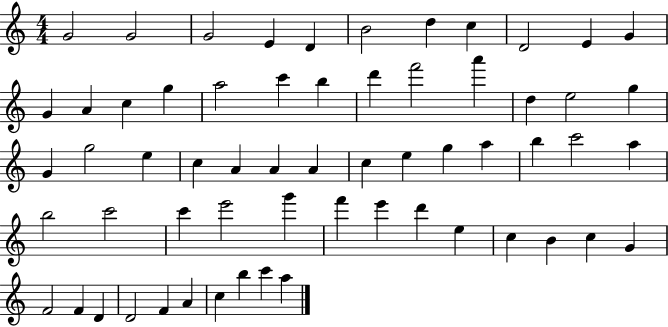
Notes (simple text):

G4/h G4/h G4/h E4/q D4/q B4/h D5/q C5/q D4/h E4/q G4/q G4/q A4/q C5/q G5/q A5/h C6/q B5/q D6/q F6/h A6/q D5/q E5/h G5/q G4/q G5/h E5/q C5/q A4/q A4/q A4/q C5/q E5/q G5/q A5/q B5/q C6/h A5/q B5/h C6/h C6/q E6/h G6/q F6/q E6/q D6/q E5/q C5/q B4/q C5/q G4/q F4/h F4/q D4/q D4/h F4/q A4/q C5/q B5/q C6/q A5/q